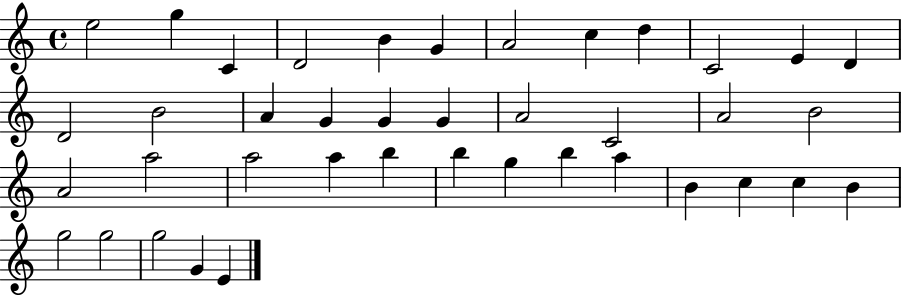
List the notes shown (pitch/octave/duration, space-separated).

E5/h G5/q C4/q D4/h B4/q G4/q A4/h C5/q D5/q C4/h E4/q D4/q D4/h B4/h A4/q G4/q G4/q G4/q A4/h C4/h A4/h B4/h A4/h A5/h A5/h A5/q B5/q B5/q G5/q B5/q A5/q B4/q C5/q C5/q B4/q G5/h G5/h G5/h G4/q E4/q